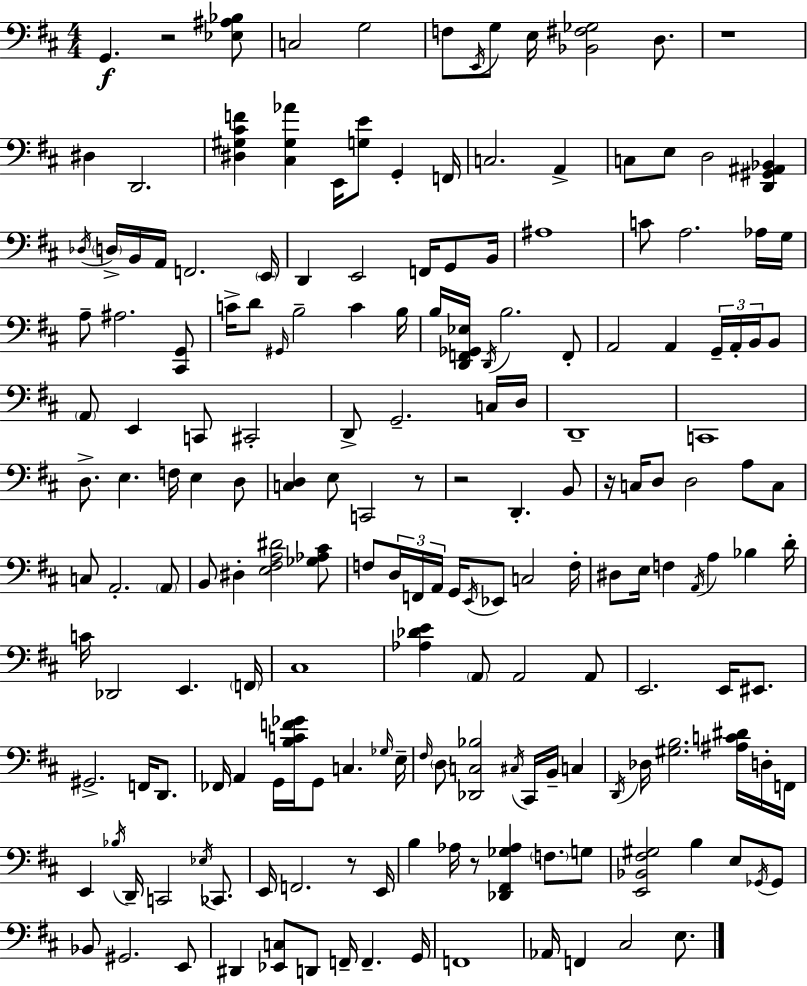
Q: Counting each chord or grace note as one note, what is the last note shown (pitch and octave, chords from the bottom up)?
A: E3